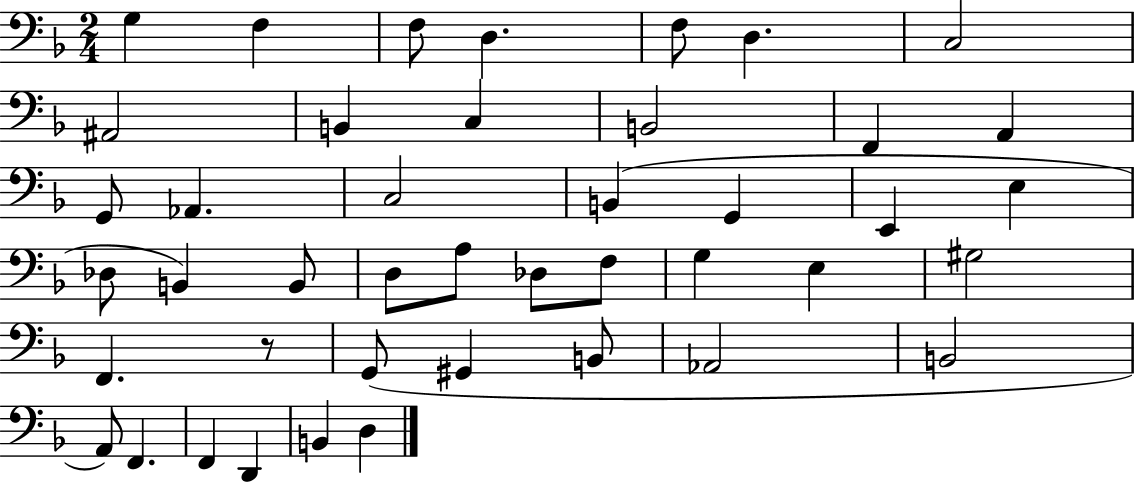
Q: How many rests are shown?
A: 1